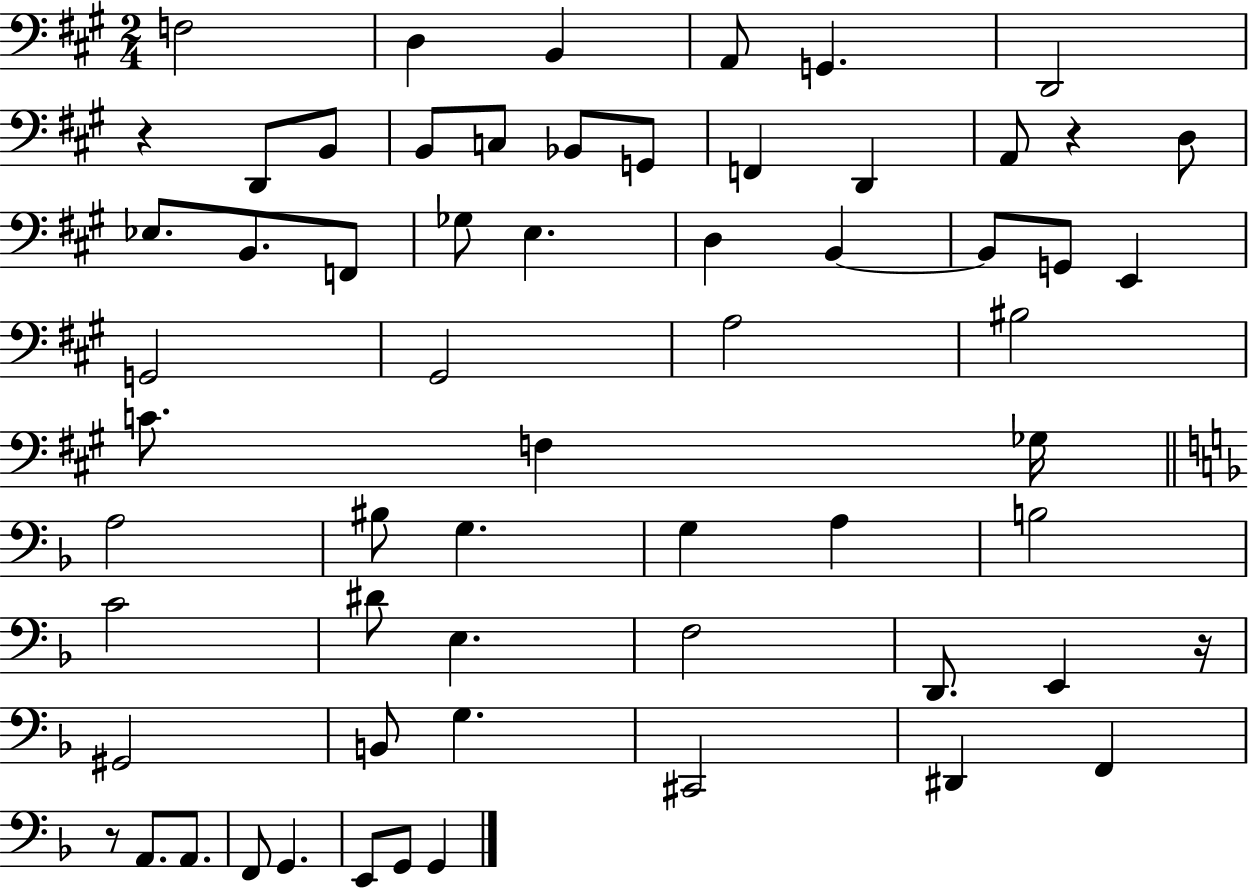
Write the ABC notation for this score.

X:1
T:
M:2/4
L:1/8
K:A clef=bass
=F,4 | D,2 B,,2 | A,, =G,,3 | D,,4 |
z2 D,, B,, | B,, =C, _B,, =G,, | =F,,2 D,,2 | A,, z2 D, |
_E,3/2 B,,3/2 =F,, | _G, E,3 | D,2 B,,2- | B,, =G,, E,,2 |
=G,,4 | G,,4 | A,4 | ^B,4 |
=C3/2 =F,2 _G,/2 ||
K:F clef=bass
A,4 | ^B, G,3 | G,2 A,2 | =B,4 |
C4 | ^D E,3 | F,4 | D,,3/2 E,,2 z/2 |
^G,,4 | =B,, G,3 | ^C,,4 | ^D,,2 F,,2 |
z A,,3/2 A,,3/2 | F,, G,,3 | E,, G,, G,,2 |]